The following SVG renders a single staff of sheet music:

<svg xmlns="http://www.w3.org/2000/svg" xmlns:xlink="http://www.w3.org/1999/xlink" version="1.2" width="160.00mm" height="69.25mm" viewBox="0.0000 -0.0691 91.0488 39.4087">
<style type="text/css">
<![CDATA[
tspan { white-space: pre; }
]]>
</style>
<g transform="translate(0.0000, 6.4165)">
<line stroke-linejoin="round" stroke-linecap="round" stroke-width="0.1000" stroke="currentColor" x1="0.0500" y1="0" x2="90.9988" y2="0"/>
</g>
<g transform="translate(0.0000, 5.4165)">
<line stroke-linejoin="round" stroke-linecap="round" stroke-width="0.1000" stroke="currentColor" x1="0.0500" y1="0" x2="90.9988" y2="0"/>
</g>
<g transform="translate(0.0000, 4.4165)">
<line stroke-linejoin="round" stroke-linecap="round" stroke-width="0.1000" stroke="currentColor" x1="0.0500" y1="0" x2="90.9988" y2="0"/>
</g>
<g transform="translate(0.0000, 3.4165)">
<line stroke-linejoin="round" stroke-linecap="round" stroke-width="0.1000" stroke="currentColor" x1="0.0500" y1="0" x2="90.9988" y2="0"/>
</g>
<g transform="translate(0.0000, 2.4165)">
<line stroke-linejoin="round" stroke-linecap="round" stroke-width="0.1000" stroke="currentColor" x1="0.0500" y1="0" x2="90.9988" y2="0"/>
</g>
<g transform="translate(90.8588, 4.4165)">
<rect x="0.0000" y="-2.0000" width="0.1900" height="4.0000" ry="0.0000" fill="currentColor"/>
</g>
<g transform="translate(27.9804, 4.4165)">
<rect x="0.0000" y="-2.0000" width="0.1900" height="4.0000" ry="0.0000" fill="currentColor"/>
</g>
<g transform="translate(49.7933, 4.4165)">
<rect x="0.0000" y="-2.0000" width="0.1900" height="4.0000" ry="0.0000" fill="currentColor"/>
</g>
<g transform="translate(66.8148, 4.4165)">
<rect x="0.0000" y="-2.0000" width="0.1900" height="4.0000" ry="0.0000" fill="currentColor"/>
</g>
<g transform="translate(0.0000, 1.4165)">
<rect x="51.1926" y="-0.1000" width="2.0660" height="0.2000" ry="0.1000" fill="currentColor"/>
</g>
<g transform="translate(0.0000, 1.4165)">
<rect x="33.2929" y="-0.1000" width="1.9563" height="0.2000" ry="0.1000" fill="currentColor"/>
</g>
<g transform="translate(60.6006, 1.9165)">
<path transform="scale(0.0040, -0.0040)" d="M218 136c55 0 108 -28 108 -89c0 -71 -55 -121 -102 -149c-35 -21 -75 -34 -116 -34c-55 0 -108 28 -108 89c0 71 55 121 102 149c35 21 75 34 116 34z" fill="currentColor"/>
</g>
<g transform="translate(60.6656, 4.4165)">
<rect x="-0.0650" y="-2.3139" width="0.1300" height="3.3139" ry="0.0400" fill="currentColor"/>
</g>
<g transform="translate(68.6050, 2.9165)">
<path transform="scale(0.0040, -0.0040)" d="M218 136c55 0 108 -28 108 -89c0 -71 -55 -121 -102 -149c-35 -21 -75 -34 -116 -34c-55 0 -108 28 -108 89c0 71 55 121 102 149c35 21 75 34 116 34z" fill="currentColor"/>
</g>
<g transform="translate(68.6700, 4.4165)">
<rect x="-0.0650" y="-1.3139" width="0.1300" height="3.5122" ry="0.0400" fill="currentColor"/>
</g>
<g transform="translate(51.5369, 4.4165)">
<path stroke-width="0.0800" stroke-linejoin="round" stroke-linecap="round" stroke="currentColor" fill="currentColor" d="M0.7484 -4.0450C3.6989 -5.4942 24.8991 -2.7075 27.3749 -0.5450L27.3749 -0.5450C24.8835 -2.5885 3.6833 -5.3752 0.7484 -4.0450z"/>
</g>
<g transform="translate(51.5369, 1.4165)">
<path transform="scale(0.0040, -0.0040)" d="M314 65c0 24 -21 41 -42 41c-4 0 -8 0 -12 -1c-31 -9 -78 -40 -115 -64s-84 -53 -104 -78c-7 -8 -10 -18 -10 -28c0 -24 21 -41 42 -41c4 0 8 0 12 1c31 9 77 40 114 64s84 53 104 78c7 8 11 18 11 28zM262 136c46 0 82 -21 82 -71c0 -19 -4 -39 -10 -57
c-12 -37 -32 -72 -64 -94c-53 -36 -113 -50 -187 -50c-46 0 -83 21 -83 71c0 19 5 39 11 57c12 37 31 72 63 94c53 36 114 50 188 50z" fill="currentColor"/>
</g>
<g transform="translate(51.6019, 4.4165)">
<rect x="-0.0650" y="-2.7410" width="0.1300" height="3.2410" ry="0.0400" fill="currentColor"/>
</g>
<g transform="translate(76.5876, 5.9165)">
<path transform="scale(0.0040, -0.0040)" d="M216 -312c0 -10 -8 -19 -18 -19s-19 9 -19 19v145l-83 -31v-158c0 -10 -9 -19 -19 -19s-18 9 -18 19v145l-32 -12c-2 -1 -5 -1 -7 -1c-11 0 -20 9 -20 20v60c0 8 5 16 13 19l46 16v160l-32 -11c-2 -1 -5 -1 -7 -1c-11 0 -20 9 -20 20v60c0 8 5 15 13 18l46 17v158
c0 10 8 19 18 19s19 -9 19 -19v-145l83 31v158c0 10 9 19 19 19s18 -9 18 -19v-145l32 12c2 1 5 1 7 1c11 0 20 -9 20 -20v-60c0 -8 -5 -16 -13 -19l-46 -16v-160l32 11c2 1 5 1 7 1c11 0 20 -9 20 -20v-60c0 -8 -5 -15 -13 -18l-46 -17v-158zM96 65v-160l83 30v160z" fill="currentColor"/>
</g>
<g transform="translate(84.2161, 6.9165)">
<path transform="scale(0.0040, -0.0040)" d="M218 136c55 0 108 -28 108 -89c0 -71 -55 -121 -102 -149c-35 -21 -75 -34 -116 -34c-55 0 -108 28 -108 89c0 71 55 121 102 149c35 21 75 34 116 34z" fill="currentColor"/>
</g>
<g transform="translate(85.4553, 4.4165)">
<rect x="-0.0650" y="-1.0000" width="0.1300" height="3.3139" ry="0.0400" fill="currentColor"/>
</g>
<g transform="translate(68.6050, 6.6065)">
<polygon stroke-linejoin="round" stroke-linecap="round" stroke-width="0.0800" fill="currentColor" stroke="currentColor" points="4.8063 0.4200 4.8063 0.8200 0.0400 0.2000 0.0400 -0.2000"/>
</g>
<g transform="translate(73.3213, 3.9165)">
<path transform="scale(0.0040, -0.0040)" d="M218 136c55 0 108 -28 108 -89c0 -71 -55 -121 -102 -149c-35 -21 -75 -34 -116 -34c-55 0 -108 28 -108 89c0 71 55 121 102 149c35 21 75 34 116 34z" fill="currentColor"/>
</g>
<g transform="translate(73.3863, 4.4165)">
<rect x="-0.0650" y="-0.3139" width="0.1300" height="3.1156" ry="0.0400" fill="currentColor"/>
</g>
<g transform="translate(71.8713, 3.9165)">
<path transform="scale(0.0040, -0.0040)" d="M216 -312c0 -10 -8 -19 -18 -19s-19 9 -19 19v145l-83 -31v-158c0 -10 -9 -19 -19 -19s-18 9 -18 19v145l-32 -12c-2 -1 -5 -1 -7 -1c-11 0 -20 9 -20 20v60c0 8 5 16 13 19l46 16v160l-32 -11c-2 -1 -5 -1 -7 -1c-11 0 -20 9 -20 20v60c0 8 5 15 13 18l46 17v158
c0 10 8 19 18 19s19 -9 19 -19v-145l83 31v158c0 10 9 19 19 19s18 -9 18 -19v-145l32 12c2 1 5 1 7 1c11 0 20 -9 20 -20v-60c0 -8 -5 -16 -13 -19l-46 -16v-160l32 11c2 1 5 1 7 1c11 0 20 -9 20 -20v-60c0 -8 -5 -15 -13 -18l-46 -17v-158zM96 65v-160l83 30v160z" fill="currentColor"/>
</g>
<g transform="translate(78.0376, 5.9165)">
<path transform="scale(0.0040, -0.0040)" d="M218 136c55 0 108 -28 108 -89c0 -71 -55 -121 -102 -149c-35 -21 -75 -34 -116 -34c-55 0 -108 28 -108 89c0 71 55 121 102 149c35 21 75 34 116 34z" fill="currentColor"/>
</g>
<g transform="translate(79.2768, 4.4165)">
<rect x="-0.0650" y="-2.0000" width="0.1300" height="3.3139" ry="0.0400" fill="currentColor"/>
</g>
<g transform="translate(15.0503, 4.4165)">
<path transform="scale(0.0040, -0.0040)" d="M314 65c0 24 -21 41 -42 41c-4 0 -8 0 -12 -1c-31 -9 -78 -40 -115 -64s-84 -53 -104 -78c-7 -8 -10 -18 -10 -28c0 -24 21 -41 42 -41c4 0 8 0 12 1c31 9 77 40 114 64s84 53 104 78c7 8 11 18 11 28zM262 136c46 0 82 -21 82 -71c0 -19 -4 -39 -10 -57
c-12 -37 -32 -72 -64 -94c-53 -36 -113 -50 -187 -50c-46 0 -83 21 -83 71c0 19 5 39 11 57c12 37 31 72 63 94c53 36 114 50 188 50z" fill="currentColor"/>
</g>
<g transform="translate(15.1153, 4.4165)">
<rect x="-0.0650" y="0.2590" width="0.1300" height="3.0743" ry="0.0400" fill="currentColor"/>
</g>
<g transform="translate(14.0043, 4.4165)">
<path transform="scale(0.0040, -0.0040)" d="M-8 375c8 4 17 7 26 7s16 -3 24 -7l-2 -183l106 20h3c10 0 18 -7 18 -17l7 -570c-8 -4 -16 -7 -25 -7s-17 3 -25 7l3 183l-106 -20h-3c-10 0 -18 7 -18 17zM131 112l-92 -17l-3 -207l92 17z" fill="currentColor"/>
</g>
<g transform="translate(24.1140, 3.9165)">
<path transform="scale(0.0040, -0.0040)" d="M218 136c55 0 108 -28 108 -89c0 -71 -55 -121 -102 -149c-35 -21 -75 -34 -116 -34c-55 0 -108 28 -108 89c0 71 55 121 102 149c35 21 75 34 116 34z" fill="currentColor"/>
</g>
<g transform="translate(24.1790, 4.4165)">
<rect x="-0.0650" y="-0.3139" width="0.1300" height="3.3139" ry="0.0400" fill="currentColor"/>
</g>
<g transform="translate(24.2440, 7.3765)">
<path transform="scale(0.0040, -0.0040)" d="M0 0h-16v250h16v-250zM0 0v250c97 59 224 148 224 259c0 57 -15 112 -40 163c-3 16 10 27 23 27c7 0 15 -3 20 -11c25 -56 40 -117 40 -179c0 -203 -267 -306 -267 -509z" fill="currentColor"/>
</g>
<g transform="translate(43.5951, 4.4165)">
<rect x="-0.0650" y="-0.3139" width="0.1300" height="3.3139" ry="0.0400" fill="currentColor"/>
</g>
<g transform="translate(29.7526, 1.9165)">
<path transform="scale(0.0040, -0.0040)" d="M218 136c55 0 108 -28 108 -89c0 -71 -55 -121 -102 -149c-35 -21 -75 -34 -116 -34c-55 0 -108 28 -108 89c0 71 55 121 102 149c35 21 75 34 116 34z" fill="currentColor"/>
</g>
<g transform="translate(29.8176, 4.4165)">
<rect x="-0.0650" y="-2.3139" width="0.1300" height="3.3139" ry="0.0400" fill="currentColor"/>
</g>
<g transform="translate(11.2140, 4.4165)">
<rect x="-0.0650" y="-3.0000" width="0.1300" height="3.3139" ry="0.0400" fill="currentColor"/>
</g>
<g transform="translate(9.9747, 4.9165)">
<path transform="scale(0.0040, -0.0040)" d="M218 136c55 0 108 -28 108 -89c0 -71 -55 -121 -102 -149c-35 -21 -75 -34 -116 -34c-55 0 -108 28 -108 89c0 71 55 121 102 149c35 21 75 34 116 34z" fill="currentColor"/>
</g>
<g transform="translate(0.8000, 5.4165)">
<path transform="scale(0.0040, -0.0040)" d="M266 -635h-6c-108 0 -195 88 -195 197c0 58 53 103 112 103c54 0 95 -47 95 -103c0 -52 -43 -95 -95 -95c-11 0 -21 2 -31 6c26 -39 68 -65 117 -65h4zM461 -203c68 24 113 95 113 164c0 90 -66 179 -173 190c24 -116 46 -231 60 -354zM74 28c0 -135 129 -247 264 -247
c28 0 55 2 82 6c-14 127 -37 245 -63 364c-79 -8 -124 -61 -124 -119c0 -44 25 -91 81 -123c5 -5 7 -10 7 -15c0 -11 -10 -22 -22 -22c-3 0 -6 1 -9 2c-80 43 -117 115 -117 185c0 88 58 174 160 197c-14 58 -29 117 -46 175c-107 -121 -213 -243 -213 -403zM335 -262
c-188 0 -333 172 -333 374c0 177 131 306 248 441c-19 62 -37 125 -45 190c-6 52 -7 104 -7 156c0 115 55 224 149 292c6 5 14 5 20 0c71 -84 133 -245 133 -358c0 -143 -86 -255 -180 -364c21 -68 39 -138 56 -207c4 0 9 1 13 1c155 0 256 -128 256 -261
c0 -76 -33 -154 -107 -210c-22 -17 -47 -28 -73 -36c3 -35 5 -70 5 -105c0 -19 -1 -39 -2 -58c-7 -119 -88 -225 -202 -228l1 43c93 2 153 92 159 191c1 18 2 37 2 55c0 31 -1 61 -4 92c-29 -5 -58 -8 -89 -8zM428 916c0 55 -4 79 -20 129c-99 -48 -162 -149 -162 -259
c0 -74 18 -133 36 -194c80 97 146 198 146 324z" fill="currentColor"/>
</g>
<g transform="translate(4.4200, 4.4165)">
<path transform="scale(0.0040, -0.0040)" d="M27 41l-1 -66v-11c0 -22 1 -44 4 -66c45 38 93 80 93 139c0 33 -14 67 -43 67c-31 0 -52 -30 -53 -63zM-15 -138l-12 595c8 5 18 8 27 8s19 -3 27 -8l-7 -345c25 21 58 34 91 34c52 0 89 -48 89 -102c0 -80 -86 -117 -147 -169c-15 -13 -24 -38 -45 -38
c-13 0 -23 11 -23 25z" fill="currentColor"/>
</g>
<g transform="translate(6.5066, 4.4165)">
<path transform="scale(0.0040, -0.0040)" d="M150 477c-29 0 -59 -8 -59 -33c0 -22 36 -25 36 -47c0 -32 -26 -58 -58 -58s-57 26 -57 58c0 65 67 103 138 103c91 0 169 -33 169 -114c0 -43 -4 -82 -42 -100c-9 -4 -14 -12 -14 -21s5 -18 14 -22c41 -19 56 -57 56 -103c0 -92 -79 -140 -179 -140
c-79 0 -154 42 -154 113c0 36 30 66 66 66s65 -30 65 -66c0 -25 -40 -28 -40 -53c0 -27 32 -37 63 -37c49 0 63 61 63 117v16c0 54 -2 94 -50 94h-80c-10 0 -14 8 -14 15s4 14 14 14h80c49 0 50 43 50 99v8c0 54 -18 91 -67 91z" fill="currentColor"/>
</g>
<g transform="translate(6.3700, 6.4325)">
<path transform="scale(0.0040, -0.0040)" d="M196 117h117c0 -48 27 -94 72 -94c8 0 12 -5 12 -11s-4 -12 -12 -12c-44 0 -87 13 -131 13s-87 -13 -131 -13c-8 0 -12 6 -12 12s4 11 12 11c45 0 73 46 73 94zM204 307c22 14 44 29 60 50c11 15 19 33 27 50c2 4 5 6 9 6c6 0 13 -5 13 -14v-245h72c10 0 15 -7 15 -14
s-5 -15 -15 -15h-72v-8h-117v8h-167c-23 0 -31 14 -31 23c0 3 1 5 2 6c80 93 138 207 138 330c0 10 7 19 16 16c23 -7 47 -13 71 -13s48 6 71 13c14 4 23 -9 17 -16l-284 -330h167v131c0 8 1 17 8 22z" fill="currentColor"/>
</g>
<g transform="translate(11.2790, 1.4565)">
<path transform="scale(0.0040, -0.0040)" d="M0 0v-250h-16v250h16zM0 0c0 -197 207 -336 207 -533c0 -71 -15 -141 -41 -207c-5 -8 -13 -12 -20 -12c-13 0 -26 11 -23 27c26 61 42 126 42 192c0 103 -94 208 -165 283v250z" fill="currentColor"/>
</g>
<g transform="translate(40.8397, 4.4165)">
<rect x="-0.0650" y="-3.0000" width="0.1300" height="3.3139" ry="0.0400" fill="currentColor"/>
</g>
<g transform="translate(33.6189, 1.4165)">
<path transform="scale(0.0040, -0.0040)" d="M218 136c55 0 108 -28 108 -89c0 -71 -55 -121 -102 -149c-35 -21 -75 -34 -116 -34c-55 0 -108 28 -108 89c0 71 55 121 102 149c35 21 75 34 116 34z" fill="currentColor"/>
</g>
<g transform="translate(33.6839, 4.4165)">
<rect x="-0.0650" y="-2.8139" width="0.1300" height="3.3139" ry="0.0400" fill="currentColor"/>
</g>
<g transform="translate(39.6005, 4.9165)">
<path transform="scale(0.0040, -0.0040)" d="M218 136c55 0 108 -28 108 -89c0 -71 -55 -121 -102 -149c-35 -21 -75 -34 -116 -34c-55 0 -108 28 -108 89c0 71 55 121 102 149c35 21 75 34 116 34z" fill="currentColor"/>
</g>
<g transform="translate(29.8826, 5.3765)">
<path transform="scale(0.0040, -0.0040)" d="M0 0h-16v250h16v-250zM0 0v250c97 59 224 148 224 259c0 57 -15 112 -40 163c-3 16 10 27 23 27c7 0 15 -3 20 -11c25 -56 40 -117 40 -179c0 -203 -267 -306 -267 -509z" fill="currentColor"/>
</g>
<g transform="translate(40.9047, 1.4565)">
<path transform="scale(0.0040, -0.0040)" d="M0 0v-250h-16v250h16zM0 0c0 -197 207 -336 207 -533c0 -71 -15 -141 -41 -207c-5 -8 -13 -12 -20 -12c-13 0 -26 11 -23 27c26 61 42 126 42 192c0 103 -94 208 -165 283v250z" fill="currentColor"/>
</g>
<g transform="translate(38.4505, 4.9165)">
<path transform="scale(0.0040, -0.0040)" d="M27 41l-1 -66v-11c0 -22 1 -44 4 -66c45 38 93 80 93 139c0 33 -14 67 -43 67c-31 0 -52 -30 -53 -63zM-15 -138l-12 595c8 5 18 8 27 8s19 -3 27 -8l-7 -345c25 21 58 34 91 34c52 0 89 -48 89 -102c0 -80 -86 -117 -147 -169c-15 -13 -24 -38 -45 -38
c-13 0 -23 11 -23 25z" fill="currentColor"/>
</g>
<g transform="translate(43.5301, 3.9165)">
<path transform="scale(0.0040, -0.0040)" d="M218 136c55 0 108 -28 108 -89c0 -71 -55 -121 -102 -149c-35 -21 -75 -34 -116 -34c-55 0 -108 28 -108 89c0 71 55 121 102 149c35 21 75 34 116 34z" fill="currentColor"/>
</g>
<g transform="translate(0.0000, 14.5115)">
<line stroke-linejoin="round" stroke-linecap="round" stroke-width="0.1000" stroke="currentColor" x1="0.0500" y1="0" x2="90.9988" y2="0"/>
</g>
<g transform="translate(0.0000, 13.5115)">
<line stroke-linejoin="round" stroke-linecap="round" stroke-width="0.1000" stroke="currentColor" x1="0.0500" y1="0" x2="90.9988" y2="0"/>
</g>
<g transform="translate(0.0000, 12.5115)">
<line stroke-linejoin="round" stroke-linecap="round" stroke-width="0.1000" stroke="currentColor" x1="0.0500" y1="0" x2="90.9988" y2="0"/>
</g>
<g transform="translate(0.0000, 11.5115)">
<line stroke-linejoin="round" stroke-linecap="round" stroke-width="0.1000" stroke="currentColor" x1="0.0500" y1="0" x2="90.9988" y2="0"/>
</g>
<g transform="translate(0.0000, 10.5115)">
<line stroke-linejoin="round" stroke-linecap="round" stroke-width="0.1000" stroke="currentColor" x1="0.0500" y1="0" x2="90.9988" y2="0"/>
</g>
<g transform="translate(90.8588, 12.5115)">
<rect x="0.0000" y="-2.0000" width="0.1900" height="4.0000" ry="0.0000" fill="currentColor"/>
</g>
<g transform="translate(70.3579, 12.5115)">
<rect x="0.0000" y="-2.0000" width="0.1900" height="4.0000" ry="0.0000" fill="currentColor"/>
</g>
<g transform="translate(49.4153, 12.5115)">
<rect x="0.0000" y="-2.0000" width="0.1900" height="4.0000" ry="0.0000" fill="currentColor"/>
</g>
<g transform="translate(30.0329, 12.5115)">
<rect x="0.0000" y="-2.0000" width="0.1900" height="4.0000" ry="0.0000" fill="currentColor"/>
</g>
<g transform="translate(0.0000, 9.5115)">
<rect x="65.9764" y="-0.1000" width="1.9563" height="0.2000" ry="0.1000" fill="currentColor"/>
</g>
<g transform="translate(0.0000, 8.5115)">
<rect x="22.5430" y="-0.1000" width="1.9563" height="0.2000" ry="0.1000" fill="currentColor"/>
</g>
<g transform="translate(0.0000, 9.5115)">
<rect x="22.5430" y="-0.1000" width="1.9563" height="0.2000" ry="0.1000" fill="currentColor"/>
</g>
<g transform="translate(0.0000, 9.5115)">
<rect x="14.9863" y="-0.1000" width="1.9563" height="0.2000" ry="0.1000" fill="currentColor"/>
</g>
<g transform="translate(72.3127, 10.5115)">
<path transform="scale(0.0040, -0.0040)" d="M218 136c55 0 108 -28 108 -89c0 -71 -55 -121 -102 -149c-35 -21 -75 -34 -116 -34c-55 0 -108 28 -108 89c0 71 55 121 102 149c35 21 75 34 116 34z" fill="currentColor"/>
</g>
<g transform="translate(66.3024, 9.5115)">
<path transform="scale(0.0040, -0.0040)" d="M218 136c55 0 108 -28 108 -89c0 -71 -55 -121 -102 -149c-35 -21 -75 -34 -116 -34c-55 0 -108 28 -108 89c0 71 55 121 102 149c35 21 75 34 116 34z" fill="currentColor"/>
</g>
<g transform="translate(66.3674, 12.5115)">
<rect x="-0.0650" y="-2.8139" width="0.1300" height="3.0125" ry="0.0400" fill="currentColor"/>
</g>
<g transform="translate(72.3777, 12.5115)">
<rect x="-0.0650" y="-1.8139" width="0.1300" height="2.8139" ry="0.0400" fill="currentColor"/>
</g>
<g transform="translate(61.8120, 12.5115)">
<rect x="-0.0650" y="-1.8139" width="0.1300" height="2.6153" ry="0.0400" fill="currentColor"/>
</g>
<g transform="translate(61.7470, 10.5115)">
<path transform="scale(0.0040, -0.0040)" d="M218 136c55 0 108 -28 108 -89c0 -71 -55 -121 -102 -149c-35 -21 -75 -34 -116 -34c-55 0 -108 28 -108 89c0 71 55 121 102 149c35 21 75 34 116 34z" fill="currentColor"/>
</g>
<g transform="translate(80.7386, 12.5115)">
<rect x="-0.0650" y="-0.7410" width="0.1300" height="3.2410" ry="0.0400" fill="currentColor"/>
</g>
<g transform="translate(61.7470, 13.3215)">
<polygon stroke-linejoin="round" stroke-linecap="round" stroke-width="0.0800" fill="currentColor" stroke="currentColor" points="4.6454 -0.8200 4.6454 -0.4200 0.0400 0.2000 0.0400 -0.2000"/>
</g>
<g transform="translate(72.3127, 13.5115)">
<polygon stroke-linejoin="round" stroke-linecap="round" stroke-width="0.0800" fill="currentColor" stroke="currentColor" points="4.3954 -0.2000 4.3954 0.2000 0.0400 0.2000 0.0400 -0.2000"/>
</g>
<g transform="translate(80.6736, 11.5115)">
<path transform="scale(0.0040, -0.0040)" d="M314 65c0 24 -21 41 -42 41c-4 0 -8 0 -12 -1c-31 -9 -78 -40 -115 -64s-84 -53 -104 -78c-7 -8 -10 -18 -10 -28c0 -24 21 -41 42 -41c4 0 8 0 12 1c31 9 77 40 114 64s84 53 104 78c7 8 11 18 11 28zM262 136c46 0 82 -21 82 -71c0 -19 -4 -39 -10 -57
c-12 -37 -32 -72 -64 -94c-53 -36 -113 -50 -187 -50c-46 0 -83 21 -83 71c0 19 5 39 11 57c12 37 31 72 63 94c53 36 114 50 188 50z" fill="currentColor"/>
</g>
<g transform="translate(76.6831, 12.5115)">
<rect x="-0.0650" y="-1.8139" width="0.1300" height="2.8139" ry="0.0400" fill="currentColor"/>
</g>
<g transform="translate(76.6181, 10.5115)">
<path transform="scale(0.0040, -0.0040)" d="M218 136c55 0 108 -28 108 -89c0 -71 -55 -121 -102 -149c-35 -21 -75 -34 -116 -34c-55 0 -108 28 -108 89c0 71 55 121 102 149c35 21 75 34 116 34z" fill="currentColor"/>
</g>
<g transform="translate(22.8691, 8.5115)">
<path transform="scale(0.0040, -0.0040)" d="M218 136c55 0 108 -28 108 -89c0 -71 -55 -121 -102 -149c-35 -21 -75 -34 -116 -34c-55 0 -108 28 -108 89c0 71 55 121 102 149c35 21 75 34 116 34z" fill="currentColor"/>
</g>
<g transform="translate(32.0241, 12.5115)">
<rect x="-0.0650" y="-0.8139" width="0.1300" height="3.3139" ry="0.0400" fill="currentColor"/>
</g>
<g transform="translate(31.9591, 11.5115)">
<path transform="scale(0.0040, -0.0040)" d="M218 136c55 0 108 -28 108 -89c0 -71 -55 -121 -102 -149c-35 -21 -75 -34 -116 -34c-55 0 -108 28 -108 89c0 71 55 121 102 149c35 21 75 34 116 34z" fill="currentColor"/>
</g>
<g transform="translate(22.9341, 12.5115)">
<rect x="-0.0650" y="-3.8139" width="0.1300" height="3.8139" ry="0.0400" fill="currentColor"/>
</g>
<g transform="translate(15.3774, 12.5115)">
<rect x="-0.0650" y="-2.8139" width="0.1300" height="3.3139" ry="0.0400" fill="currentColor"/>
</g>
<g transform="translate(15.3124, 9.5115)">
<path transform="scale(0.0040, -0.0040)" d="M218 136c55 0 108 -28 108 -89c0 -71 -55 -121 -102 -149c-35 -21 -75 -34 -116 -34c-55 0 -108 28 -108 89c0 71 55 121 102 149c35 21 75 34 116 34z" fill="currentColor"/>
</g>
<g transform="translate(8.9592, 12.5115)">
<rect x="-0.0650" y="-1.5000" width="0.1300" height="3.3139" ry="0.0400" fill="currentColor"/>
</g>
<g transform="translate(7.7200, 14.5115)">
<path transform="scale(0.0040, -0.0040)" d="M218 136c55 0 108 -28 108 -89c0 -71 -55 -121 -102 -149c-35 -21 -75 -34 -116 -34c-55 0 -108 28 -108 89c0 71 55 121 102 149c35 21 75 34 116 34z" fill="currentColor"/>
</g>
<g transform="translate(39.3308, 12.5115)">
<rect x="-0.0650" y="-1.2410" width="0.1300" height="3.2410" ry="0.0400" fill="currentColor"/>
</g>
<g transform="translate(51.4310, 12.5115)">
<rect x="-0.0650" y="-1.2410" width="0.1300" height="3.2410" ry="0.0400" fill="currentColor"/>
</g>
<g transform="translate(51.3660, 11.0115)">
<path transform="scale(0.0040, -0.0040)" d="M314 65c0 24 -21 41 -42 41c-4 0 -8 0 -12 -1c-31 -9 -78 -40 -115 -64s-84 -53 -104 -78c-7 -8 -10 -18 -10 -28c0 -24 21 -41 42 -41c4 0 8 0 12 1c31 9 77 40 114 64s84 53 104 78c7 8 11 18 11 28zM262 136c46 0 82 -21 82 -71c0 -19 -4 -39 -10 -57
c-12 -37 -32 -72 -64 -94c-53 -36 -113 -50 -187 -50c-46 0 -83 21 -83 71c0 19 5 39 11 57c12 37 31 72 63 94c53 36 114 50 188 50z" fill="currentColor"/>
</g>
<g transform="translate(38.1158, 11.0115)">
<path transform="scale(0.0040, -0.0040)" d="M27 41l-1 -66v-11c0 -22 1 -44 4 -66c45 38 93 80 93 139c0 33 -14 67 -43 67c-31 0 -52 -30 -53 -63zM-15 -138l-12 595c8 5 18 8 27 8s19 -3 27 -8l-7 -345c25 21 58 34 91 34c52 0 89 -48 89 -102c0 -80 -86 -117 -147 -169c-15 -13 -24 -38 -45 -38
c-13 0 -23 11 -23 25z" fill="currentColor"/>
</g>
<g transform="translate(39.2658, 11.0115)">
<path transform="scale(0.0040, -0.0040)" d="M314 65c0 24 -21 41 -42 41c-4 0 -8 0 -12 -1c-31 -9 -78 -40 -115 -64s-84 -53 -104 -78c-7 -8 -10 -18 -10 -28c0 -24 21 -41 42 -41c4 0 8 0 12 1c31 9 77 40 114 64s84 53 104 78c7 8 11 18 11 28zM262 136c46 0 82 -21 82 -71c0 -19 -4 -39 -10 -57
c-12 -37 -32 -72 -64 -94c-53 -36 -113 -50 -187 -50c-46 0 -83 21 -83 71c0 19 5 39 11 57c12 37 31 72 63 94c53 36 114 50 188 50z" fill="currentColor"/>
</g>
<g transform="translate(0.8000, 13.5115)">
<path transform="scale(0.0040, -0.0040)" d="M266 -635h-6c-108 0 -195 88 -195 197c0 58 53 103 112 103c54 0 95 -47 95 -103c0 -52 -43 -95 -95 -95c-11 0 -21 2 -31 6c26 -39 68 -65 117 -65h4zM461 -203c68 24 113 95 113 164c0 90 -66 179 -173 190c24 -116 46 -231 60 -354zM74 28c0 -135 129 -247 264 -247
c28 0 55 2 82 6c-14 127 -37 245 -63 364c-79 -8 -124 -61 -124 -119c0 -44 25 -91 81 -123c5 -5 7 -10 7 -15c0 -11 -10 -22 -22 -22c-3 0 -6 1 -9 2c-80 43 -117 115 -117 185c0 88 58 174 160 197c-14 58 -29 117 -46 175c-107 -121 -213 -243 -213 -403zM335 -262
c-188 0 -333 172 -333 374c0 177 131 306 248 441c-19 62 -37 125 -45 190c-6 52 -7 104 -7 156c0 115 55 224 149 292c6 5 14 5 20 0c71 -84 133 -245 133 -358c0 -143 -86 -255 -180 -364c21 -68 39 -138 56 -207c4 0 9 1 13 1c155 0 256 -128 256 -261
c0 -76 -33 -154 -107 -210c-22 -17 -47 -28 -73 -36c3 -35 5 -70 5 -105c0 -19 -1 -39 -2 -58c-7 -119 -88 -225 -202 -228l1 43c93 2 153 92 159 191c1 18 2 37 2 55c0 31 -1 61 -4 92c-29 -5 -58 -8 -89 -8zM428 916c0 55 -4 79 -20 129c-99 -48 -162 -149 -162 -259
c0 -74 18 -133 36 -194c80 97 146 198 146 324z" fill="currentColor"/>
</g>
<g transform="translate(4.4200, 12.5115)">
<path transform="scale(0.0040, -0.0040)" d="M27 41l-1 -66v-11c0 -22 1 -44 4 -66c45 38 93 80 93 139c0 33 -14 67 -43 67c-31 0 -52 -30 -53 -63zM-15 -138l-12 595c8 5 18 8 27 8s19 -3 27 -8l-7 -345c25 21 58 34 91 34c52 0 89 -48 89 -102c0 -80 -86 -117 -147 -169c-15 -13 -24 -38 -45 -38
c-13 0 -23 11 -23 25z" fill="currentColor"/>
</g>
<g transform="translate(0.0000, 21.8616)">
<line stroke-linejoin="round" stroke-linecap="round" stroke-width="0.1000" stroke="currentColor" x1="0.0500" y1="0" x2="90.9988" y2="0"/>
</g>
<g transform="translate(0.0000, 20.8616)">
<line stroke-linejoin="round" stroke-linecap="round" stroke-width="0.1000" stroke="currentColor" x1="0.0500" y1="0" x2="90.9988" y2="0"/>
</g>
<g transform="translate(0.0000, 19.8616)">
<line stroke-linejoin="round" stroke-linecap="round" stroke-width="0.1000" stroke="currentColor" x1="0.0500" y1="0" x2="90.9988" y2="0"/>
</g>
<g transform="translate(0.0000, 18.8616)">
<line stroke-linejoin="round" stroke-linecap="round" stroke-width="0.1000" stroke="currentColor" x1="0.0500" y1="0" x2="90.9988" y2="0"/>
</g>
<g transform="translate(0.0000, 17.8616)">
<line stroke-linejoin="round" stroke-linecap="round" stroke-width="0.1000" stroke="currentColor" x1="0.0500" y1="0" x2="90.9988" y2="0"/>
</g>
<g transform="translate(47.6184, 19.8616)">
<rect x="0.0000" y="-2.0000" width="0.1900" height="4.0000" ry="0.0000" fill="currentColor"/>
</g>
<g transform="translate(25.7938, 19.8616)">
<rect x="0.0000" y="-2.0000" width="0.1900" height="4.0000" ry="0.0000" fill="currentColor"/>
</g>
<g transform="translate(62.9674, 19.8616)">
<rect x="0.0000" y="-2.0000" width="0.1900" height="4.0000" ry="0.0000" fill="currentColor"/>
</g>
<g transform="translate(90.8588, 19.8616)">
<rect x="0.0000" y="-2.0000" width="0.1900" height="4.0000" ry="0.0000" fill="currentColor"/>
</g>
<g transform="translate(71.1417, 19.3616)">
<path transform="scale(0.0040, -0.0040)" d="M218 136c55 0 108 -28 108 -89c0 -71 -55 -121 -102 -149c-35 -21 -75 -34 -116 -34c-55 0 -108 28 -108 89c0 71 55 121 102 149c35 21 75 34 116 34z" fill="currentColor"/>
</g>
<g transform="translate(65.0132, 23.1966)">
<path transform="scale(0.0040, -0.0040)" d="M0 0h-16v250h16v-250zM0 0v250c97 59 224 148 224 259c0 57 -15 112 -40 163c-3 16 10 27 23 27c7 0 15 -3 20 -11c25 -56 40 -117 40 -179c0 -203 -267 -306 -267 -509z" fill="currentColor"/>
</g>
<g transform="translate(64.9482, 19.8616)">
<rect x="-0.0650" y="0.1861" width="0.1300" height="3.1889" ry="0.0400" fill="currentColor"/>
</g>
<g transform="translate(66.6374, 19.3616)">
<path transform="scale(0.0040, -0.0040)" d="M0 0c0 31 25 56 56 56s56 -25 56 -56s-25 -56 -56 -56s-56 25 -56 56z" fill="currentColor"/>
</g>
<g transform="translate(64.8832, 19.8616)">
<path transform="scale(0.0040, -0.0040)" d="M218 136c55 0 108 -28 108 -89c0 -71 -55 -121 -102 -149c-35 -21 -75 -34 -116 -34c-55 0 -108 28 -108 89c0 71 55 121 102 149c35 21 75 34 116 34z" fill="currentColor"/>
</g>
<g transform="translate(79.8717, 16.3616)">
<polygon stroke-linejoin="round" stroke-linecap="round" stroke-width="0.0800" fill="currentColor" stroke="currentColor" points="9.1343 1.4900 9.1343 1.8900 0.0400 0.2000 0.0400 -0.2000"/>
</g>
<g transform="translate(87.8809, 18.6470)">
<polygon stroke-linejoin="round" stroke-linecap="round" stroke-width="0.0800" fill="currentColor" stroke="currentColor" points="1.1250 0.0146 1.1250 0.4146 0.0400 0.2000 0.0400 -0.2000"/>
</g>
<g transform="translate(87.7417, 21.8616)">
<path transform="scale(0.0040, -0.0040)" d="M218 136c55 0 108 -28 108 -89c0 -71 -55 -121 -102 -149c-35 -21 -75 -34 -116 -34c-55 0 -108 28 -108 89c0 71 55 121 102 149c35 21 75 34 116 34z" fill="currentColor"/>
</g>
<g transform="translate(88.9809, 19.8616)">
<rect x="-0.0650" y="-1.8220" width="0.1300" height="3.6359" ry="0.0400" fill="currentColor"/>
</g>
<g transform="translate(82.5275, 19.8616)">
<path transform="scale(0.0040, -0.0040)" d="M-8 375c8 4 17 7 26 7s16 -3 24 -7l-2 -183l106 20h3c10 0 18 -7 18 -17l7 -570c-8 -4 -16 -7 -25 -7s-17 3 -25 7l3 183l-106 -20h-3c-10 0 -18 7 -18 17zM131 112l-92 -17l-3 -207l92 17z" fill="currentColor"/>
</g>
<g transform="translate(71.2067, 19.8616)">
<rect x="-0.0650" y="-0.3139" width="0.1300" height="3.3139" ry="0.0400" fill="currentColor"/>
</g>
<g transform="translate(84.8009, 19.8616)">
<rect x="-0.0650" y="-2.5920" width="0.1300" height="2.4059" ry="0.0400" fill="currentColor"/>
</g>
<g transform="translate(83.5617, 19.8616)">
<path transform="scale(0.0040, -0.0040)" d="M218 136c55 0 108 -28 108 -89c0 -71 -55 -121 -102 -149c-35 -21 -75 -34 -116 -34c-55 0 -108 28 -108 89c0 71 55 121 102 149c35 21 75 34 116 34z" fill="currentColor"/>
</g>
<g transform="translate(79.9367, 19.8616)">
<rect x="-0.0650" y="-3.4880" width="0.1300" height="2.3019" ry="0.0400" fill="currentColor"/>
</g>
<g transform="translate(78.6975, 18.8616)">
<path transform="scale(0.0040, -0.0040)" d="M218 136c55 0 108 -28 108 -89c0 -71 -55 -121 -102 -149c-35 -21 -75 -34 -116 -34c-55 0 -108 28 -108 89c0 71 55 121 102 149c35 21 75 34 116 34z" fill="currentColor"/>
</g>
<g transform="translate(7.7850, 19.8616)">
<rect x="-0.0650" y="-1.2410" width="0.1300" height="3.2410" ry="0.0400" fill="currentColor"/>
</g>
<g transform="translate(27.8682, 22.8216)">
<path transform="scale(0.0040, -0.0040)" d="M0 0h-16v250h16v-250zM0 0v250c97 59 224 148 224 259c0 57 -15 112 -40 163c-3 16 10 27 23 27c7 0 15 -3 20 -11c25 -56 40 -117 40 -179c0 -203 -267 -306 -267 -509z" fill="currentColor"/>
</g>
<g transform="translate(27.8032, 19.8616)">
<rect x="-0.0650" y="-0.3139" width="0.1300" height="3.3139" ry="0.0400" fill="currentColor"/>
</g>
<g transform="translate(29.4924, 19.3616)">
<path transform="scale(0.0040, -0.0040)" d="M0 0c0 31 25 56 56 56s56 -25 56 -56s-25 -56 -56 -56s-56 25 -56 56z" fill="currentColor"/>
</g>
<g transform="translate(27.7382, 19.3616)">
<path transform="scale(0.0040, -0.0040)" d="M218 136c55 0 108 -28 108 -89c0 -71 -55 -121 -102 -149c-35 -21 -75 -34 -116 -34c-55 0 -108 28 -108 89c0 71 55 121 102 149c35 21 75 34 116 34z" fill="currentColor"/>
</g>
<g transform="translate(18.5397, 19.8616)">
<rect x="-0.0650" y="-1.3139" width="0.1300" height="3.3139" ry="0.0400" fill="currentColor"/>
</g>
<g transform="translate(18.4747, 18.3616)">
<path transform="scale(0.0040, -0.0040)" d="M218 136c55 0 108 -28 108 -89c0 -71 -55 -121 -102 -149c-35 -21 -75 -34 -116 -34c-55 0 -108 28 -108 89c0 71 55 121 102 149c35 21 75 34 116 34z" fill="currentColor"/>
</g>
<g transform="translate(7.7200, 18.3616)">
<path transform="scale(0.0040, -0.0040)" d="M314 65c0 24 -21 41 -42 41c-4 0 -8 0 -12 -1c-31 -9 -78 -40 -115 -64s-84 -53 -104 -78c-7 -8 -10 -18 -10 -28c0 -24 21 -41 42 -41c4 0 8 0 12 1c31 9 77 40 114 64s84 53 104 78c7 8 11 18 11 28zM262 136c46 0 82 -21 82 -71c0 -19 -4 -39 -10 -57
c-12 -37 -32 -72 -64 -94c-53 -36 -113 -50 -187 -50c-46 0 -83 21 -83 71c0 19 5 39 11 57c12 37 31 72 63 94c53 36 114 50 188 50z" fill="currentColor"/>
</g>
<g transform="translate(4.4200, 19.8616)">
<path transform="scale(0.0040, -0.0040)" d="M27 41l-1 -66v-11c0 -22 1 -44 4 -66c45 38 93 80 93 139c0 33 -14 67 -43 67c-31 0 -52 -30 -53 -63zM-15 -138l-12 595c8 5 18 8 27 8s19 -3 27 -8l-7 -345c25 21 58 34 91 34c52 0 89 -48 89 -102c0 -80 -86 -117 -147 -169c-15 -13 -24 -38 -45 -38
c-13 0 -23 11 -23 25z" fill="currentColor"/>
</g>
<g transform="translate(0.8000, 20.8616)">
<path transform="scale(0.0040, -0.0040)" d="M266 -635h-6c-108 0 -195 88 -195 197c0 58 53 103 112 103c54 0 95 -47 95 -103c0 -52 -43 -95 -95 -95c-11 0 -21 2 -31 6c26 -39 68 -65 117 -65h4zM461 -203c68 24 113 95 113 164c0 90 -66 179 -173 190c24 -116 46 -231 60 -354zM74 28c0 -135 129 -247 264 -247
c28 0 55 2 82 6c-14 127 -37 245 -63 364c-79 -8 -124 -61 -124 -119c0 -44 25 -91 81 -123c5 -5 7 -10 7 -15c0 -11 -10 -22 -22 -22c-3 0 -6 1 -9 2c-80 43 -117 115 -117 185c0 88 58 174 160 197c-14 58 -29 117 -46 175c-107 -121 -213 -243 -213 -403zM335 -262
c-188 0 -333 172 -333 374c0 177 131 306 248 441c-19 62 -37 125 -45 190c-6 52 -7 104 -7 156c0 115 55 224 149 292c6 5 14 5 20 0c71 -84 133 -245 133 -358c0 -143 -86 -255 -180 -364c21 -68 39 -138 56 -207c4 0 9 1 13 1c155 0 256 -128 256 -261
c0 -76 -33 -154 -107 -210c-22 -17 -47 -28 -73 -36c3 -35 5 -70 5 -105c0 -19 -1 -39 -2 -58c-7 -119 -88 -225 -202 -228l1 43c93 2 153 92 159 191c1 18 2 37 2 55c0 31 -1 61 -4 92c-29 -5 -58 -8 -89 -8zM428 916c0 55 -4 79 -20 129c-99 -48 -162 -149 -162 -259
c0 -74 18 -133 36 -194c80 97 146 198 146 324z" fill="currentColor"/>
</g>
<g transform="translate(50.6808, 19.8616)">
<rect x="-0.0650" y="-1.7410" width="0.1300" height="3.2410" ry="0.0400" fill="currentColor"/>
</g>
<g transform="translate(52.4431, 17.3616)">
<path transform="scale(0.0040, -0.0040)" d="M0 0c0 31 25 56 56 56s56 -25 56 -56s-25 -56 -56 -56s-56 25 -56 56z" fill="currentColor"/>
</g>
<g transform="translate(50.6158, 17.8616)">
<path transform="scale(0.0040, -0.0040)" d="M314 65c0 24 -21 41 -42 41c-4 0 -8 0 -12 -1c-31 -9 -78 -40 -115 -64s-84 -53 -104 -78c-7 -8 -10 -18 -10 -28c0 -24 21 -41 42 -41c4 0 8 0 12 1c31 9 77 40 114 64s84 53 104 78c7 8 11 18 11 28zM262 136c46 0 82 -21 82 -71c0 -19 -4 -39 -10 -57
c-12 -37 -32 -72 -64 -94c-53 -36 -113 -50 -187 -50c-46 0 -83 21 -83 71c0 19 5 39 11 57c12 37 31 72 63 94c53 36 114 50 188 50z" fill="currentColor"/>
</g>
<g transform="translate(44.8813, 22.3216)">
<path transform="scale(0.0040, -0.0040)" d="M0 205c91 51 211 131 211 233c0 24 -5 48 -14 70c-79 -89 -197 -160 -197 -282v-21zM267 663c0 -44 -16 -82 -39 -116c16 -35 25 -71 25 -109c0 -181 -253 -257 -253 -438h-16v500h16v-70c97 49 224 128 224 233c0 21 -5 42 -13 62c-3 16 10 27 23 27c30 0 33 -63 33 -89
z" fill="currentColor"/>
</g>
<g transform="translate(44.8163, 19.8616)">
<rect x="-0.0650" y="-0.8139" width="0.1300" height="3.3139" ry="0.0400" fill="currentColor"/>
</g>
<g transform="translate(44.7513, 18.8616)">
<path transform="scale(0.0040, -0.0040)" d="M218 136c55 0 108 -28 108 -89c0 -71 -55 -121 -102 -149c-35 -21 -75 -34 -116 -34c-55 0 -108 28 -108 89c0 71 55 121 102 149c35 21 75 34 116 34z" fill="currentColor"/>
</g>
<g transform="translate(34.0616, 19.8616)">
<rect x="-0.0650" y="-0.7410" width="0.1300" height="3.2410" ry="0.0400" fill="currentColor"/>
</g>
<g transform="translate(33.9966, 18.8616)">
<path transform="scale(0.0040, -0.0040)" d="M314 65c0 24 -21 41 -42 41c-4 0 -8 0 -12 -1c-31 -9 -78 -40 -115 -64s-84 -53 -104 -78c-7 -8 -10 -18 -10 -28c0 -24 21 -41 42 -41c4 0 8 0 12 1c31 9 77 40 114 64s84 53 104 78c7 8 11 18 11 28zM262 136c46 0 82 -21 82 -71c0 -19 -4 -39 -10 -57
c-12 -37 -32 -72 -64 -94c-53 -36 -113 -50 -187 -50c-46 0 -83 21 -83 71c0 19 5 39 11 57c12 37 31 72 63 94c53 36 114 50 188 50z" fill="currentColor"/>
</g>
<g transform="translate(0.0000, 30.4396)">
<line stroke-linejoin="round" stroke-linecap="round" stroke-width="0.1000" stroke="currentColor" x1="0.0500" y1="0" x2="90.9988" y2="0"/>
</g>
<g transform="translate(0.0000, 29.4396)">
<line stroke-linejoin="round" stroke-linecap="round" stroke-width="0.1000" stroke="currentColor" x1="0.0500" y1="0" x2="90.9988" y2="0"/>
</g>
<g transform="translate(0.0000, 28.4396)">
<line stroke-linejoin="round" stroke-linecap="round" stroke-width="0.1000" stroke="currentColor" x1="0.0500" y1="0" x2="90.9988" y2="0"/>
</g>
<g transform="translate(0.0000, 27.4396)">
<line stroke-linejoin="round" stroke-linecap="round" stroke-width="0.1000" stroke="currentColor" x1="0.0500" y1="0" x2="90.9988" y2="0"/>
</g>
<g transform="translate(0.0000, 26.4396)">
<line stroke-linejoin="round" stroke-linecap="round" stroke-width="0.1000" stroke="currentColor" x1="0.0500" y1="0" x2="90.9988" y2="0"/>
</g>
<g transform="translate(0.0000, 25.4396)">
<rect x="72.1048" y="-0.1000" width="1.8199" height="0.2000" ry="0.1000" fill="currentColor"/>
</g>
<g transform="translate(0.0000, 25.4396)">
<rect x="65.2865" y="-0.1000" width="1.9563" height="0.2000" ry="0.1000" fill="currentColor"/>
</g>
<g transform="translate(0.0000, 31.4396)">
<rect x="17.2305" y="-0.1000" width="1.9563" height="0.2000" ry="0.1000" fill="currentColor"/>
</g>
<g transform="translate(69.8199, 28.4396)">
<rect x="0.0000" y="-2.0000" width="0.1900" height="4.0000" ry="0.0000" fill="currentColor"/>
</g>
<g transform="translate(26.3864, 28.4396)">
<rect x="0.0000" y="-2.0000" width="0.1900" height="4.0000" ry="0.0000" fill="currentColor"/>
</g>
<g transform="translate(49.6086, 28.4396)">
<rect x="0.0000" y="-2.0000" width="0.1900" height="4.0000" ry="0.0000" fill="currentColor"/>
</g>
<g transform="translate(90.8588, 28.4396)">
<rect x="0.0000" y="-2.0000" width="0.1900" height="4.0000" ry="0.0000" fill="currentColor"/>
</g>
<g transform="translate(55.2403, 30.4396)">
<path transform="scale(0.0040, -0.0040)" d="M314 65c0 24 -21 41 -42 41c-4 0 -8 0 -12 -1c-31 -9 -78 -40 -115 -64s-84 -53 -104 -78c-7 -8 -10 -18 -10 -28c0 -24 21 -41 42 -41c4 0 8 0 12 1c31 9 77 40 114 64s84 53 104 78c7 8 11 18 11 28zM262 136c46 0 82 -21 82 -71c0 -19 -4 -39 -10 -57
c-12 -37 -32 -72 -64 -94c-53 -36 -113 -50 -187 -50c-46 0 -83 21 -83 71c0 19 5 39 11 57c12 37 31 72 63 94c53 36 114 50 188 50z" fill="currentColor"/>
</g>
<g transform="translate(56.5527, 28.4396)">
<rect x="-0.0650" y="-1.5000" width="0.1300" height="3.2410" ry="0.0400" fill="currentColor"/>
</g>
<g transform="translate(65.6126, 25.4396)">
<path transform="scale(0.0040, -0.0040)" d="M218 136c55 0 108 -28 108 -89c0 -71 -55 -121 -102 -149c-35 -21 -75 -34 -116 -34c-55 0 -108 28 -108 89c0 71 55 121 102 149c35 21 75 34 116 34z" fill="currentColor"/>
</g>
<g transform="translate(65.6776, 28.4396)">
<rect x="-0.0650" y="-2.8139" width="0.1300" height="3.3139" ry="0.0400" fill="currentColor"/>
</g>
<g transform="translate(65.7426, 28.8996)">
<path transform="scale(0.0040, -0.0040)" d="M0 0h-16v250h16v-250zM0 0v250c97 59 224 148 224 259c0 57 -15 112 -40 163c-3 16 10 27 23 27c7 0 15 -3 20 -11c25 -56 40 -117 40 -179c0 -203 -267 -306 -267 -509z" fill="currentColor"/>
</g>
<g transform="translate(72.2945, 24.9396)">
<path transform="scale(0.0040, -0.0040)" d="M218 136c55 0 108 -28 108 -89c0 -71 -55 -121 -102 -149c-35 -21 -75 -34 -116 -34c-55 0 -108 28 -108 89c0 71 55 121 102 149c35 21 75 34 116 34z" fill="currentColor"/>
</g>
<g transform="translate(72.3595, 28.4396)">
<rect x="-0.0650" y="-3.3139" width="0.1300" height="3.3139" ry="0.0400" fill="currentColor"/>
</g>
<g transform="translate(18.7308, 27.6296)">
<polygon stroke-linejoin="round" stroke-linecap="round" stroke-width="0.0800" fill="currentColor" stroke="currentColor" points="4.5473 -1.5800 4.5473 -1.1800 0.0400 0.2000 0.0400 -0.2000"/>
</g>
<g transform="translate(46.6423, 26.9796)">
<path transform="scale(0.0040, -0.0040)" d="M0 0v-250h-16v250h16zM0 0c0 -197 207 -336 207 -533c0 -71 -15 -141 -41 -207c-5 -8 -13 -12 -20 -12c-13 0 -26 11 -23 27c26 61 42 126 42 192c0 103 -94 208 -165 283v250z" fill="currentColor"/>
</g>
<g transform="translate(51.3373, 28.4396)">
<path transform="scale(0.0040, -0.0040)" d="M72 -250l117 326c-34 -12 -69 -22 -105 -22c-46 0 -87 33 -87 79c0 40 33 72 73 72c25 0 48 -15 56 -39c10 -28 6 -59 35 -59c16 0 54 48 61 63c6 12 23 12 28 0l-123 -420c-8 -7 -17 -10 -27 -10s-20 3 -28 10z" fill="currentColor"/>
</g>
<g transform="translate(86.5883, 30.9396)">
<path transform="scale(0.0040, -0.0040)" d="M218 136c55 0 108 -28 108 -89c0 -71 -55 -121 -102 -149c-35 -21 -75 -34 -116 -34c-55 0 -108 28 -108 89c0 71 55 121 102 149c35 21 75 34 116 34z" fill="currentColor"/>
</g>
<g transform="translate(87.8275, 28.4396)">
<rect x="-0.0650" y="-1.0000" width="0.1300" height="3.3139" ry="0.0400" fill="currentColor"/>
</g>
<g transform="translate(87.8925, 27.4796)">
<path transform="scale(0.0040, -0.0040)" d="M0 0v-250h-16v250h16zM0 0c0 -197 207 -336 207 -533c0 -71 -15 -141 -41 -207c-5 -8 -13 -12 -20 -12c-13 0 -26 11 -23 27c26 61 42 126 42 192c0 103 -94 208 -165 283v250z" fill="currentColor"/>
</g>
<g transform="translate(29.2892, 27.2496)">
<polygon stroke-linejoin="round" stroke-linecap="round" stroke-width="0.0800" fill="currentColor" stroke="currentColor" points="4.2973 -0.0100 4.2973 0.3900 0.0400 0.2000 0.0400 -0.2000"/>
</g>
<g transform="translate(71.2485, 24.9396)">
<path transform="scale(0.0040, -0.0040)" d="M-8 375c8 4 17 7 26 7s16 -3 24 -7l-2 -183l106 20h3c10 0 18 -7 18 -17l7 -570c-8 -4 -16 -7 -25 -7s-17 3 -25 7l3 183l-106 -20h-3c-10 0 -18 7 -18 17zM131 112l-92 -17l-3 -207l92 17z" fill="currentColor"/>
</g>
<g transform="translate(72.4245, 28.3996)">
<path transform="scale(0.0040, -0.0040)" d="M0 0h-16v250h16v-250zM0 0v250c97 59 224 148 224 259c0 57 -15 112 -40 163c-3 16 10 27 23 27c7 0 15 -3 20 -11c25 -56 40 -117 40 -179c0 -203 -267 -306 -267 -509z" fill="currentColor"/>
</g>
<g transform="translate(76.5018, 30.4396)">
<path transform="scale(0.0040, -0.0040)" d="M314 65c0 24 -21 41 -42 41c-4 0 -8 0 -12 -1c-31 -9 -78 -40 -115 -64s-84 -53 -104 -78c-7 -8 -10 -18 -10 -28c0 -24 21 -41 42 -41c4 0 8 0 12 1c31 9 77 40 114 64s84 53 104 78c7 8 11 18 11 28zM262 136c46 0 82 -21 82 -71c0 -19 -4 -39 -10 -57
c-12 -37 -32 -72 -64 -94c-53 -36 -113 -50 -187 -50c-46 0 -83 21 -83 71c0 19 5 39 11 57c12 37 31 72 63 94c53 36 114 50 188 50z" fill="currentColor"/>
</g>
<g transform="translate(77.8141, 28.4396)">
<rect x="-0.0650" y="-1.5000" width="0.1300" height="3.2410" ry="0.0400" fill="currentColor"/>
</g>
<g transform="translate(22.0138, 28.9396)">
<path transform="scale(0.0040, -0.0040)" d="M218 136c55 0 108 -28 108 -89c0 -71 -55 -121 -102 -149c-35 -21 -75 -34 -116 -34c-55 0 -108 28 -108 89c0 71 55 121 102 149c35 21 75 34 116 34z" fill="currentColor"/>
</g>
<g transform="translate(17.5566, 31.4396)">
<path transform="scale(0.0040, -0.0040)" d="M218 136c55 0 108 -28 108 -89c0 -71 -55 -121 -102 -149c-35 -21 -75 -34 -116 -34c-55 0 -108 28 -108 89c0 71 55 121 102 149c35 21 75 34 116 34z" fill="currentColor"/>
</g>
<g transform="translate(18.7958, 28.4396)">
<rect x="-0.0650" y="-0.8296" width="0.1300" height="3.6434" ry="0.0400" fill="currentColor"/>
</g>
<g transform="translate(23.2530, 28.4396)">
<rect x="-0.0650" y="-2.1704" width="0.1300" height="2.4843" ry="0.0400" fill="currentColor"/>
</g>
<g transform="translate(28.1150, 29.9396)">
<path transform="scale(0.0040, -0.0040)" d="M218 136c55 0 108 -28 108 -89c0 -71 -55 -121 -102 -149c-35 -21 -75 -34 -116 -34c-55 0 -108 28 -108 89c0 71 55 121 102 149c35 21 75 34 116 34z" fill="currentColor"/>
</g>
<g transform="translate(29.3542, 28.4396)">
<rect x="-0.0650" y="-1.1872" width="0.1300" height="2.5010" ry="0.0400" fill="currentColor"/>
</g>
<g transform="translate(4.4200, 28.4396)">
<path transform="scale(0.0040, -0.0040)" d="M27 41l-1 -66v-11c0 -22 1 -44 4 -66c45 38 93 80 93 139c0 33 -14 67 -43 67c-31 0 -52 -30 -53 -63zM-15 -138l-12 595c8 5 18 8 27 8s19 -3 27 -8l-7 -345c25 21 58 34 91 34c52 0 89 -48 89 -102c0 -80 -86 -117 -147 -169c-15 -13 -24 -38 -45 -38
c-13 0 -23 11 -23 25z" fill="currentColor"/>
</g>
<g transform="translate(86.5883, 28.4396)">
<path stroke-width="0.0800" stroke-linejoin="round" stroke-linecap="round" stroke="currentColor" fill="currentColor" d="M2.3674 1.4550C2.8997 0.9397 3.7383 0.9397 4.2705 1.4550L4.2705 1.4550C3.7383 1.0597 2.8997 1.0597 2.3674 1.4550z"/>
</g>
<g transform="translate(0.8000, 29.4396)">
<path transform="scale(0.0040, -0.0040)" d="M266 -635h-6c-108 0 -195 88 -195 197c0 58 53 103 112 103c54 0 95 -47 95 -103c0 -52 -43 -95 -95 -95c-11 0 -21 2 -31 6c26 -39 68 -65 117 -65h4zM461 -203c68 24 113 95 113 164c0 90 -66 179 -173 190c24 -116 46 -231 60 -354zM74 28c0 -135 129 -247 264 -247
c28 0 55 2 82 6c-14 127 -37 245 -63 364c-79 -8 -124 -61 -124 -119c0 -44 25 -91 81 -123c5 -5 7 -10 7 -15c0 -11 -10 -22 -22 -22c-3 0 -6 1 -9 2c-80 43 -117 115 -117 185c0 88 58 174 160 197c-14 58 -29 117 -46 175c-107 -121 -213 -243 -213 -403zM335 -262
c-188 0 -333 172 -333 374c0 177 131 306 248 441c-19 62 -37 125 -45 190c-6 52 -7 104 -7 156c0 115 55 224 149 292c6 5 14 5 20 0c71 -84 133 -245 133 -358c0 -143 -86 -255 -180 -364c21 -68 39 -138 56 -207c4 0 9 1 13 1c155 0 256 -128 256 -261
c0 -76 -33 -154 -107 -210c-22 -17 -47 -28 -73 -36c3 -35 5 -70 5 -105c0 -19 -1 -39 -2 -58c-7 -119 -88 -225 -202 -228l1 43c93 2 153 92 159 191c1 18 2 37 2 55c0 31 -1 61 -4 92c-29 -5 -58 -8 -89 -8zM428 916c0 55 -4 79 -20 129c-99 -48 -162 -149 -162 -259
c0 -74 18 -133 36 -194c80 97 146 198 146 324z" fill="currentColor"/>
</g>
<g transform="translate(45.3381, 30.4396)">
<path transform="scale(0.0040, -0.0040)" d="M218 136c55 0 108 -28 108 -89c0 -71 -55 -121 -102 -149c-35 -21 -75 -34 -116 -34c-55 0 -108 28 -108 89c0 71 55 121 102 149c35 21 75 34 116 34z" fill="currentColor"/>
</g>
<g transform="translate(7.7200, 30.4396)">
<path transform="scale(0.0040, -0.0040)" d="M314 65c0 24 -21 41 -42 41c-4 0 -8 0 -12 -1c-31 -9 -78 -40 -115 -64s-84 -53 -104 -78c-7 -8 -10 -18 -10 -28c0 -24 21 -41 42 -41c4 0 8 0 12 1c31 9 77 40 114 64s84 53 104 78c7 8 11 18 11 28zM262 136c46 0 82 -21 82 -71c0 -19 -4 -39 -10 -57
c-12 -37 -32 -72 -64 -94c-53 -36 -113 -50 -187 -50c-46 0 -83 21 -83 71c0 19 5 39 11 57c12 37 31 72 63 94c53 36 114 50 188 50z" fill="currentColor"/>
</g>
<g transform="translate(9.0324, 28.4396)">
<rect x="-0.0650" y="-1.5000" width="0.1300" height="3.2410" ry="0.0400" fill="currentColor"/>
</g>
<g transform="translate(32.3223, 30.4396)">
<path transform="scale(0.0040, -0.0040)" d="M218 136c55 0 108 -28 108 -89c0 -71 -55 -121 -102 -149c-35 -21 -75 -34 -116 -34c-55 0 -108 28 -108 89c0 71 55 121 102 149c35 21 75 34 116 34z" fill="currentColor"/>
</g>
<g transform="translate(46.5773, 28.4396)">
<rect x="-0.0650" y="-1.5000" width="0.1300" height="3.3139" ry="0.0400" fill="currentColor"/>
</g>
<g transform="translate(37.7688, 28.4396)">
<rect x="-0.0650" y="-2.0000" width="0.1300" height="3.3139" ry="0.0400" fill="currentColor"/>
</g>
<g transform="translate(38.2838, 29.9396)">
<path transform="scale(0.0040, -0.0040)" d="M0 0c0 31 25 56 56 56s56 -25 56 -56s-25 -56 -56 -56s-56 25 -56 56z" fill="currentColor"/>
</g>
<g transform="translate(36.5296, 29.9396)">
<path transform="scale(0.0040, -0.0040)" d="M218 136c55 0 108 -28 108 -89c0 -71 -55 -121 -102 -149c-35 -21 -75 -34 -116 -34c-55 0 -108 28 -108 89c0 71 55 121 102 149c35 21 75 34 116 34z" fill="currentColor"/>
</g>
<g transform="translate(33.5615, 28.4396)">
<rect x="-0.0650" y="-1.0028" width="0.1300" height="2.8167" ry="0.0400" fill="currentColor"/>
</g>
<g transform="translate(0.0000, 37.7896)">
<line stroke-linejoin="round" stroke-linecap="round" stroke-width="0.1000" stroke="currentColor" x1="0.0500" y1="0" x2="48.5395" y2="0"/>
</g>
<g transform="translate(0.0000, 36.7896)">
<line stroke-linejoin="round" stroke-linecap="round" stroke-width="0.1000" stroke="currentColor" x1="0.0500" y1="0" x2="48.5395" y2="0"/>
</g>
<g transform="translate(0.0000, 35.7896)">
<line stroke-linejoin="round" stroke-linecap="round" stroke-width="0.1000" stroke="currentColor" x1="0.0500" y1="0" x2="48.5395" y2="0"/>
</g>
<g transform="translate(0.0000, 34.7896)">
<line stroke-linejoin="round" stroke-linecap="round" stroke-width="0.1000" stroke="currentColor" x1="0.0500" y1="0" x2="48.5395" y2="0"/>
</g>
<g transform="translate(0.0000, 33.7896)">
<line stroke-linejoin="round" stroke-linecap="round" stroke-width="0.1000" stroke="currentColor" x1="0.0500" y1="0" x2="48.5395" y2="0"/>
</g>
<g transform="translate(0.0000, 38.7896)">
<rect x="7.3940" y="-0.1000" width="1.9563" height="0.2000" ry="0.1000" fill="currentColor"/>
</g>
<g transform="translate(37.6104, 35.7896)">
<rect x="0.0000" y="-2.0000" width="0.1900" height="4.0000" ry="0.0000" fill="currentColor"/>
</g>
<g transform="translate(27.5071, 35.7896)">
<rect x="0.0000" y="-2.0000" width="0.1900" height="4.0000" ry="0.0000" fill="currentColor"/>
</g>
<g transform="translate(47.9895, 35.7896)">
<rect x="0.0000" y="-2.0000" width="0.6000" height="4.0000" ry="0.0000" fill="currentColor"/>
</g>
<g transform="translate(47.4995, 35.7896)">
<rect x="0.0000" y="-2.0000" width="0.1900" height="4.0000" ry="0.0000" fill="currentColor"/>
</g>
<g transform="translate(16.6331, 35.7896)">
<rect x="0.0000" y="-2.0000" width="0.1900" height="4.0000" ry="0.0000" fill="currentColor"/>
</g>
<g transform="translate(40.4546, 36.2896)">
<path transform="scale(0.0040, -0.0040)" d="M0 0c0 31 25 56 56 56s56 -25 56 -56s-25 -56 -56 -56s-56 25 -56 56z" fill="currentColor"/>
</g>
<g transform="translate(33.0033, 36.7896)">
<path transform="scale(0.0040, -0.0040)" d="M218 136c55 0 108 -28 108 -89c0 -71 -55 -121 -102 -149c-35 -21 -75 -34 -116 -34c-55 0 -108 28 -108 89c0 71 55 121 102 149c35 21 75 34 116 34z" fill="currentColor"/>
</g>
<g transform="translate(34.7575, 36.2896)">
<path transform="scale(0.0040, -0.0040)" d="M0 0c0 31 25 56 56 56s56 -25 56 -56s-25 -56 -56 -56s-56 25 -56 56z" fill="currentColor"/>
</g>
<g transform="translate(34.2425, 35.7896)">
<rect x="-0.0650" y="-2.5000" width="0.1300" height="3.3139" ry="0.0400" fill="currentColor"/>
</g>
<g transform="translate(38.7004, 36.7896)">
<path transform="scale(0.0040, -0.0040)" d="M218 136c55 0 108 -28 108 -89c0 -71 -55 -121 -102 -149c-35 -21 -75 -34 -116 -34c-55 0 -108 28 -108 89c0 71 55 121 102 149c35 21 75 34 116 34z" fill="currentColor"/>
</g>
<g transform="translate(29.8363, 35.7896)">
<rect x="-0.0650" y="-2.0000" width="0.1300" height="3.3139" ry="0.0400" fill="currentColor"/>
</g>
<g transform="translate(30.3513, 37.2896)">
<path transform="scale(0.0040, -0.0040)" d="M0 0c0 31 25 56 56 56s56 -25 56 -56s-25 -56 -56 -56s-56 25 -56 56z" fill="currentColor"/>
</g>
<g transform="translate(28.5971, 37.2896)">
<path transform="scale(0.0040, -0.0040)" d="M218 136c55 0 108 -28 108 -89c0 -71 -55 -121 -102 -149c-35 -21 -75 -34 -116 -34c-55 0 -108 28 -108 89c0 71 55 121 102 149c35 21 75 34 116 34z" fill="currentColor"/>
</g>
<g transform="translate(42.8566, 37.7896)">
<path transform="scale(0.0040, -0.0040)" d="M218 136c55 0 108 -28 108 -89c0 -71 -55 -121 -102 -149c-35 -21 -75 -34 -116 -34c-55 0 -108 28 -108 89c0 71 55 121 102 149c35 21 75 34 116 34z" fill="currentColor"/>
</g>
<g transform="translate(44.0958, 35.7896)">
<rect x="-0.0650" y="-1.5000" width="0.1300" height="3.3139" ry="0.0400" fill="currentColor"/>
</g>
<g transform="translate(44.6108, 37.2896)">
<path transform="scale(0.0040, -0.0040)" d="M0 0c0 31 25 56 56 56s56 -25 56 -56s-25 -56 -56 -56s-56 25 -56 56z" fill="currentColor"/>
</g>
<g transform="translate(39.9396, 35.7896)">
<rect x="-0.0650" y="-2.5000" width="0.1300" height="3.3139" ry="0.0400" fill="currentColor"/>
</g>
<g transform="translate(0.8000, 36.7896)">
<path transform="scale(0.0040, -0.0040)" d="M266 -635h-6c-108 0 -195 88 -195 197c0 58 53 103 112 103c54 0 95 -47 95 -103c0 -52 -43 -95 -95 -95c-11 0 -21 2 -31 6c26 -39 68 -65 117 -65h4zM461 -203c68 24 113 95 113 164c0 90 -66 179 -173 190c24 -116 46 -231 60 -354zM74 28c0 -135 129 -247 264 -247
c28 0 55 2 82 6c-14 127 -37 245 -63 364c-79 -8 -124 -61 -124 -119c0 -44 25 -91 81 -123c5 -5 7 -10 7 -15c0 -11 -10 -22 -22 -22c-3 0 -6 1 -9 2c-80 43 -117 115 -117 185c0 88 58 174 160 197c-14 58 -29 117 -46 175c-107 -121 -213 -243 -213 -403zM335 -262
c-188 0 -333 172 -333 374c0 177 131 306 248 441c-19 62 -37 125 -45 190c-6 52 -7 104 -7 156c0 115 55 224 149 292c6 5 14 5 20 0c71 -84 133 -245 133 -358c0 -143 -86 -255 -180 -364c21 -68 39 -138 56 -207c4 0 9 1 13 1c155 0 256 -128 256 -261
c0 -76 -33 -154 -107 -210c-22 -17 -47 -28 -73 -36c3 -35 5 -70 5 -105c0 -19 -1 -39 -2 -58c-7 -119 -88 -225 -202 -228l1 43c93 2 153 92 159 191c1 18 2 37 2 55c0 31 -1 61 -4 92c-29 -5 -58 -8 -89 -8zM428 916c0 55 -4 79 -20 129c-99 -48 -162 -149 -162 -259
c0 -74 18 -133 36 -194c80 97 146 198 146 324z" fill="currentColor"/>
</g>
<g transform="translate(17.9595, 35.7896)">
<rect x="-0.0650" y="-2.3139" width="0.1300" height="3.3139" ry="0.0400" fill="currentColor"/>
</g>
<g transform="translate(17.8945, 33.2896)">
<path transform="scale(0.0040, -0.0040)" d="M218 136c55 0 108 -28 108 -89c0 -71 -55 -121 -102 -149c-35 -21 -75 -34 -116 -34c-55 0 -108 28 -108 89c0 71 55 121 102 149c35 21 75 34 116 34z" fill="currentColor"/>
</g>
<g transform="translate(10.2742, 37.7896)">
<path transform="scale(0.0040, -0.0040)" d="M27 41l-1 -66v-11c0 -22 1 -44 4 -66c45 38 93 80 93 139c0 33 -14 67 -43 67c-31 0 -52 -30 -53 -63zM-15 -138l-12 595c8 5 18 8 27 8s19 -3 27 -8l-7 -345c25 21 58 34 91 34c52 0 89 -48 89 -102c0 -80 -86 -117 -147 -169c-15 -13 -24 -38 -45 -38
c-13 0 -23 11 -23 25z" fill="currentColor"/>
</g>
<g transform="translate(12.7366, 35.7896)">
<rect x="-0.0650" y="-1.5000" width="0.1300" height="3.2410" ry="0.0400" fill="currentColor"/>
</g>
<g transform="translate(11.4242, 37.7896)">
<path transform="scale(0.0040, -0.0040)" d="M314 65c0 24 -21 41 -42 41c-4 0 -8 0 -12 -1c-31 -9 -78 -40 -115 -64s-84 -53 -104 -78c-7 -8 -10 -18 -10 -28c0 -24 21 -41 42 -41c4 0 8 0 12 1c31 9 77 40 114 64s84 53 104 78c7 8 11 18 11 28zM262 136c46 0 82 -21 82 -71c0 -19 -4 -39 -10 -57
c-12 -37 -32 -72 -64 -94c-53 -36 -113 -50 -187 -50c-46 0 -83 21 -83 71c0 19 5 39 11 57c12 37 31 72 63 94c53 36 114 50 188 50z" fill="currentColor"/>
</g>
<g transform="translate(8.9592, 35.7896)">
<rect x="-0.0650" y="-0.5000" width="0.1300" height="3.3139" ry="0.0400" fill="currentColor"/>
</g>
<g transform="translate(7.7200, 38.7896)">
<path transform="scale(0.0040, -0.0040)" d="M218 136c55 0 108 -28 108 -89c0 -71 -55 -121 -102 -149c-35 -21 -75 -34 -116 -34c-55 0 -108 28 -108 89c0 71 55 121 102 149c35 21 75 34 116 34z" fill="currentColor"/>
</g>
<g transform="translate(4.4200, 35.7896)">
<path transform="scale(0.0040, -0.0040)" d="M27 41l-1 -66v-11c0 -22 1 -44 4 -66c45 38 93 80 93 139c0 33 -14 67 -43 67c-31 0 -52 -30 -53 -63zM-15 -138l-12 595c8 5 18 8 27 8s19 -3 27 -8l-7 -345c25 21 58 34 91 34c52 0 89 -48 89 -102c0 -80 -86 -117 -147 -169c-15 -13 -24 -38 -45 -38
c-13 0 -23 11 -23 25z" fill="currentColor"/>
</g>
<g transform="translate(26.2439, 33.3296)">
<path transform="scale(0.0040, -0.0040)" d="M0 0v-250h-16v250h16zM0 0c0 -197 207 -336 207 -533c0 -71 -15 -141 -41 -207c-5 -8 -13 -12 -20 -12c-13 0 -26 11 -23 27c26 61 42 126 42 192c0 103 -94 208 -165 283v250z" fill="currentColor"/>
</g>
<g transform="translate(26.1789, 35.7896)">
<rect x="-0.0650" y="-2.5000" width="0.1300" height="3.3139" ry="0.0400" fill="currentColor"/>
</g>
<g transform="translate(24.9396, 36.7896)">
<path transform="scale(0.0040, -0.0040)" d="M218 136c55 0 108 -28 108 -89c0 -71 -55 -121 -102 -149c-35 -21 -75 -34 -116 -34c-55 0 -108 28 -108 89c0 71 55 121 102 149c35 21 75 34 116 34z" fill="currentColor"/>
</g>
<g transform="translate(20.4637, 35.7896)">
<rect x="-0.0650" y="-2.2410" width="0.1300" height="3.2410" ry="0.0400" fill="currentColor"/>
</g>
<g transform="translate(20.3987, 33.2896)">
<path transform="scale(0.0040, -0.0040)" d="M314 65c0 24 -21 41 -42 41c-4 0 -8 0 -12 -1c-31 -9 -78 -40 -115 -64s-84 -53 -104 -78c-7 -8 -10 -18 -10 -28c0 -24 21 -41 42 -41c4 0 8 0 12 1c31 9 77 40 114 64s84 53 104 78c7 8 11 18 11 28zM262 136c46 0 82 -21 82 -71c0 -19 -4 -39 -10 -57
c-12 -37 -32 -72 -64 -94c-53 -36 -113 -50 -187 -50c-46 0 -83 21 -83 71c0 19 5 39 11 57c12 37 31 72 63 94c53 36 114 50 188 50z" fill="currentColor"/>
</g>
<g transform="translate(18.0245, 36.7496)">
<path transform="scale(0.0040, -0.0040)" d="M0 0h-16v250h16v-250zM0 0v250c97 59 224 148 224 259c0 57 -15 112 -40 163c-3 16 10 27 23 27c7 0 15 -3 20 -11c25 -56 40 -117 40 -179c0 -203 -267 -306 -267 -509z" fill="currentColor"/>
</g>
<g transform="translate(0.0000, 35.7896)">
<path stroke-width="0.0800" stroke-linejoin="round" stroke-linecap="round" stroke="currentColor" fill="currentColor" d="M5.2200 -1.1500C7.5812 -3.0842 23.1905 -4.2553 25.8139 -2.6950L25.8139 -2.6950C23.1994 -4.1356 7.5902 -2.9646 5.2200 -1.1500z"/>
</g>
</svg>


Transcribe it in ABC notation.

X:1
T:
M:3/4
L:1/8
K:F
A =B4 c | g a2 _A c2 | (a4 g2 | e ^c ^F2) D2 |
E2 a2 c'2 | d2 _e4 | e4 f a | f f d4 |
e4 e2 | c3/2 d4 d/2 | f6 | B3/2 c2 d =B E/2 |
E4 C A | F E F3 E | z E4 a | =b E4 (D |
C2 _E4 | g g4 G) | F3 G3 | G3 E3 |]